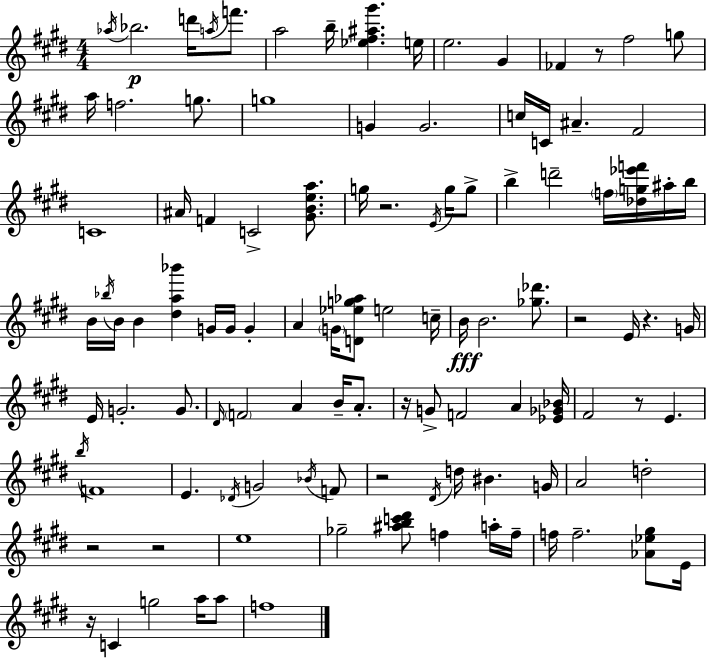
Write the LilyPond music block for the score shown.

{
  \clef treble
  \numericTimeSignature
  \time 4/4
  \key e \major
  \acciaccatura { aes''16 }\p bes''2. d'''16 \acciaccatura { a''16 } f'''8. | a''2 b''16-- <ees'' fis'' ais'' gis'''>4. e''16 | e''2. gis'4 | fes'4 r8 fis''2 g''8 | \break a''16 f''2. g''8. | g''1 | g'4 g'2. | c''16 c'16 ais'4.-- fis'2 | \break c'1 | ais'16 f'4 c'2-> <gis' b' e'' a''>8. | g''16 r2. \acciaccatura { e'16 } g''16 g''8-> | b''4-> d'''2-- \parenthesize f''16 <des'' g'' ees''' f'''>16 ais''16-. b''16 | \break b'16 \acciaccatura { bes''16 } b'16 b'4 <dis'' a'' bes'''>4 g'16 g'16 g'4-. | a'4 \parenthesize g'16 <d' ees'' g'' aes''>8 e''2 c''16-- | b'16\fff b'2. <ges'' des'''>8. | r2 e'16 r4. g'16 | \break e'16 g'2.-. g'8. | \grace { dis'16 } \parenthesize f'2 a'4 b'16-- a'8.-. | r16 g'8-> f'2 a'4 <ees' ges' bes'>16 | fis'2 r8 e'4. | \break \acciaccatura { b''16 } f'1 | e'4. \acciaccatura { des'16 } g'2 \acciaccatura { bes'16 } f'8 | r2 \acciaccatura { dis'16 } d''16 bis'4. g'16 | a'2 d''2-. | \break r2 r2 | e''1 | ges''2-- <ais'' b'' c''' dis'''>8 f''4 a''16-. f''16-- | f''16 f''2.-- <aes' ees'' gis''>8 e'16 | \break r16 c'4 g''2 a''16 a''8 | f''1 | \bar "|."
}